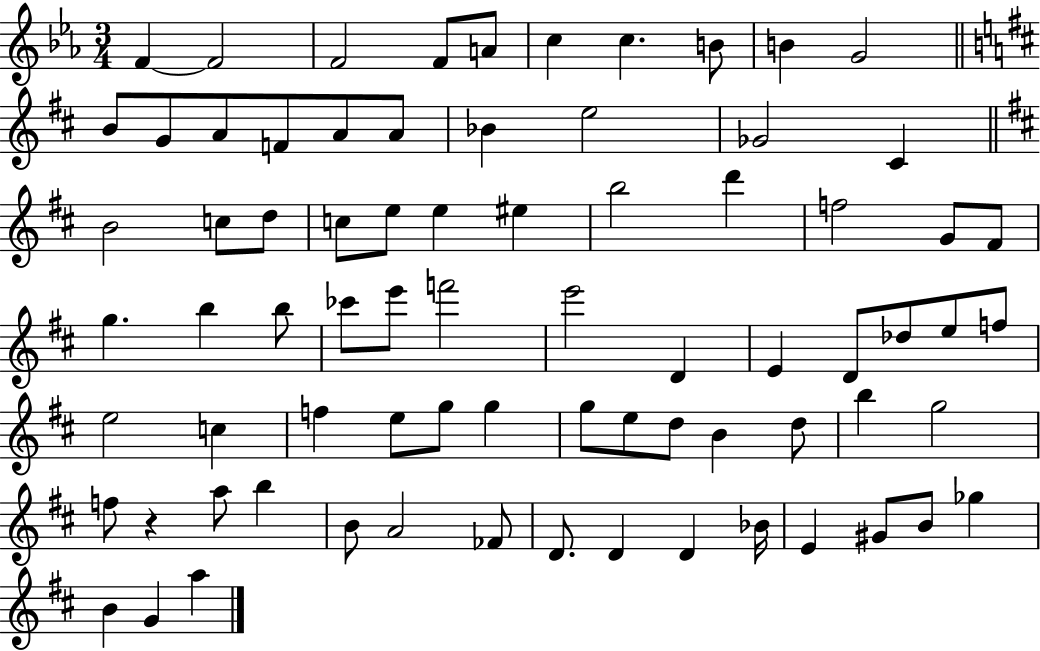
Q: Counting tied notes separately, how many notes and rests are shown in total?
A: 76